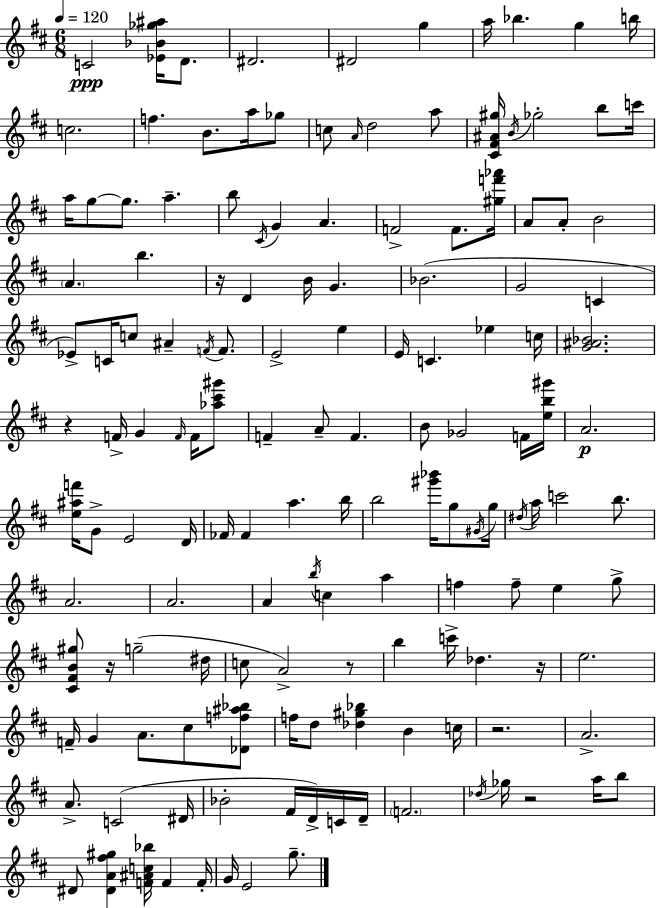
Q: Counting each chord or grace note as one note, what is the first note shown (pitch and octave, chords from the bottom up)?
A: C4